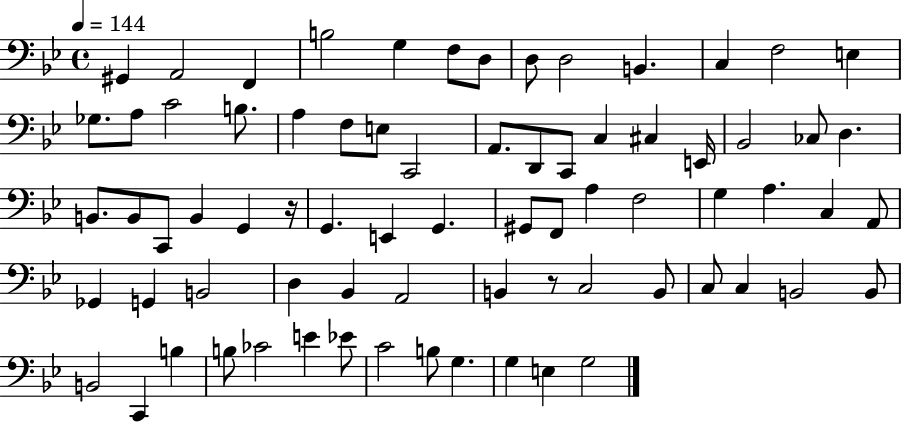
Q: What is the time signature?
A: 4/4